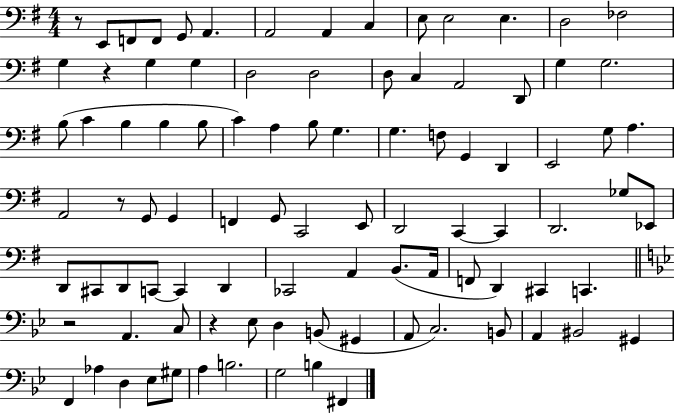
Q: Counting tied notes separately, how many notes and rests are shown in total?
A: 94